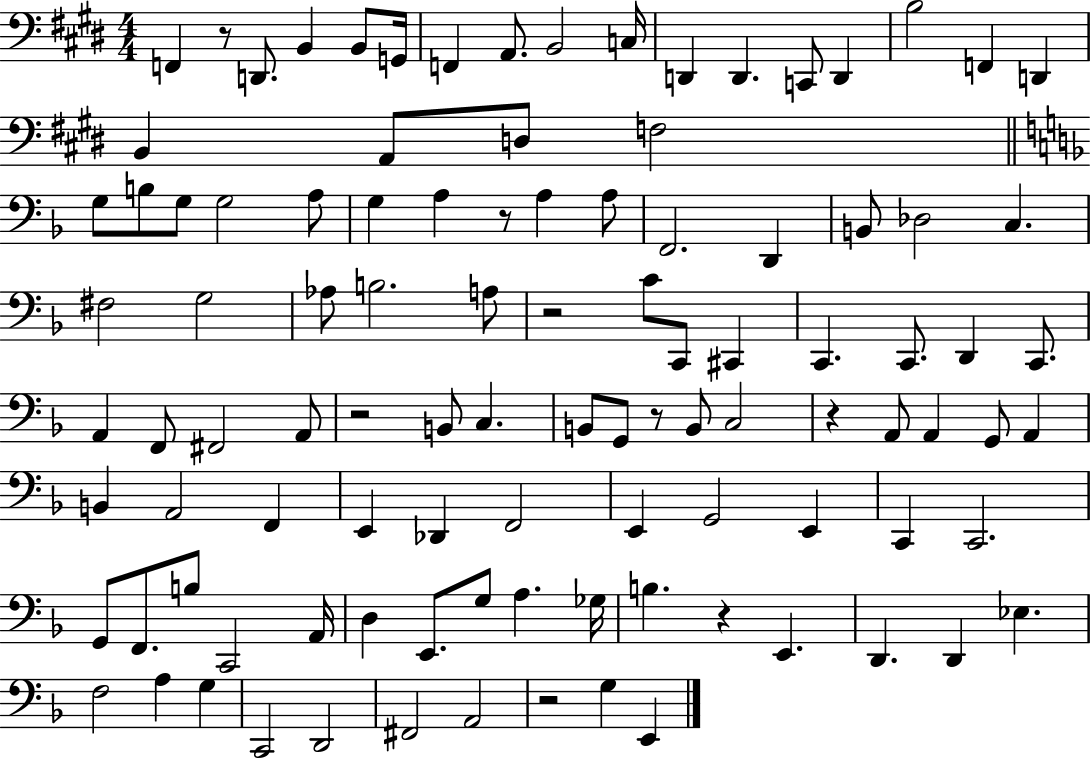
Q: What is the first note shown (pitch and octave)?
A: F2